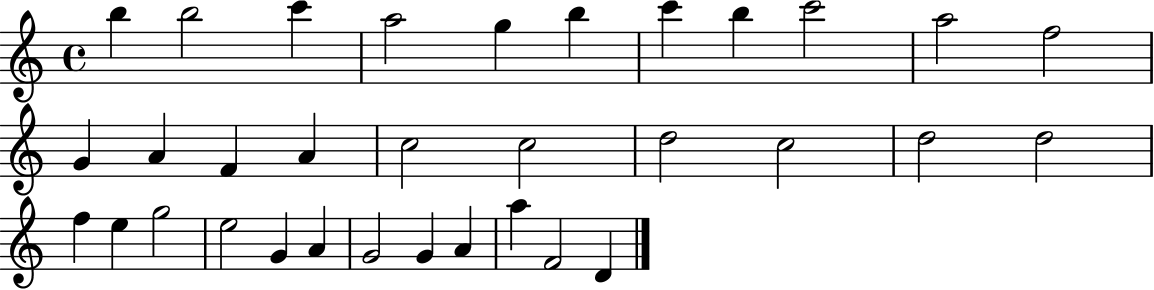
{
  \clef treble
  \time 4/4
  \defaultTimeSignature
  \key c \major
  b''4 b''2 c'''4 | a''2 g''4 b''4 | c'''4 b''4 c'''2 | a''2 f''2 | \break g'4 a'4 f'4 a'4 | c''2 c''2 | d''2 c''2 | d''2 d''2 | \break f''4 e''4 g''2 | e''2 g'4 a'4 | g'2 g'4 a'4 | a''4 f'2 d'4 | \break \bar "|."
}